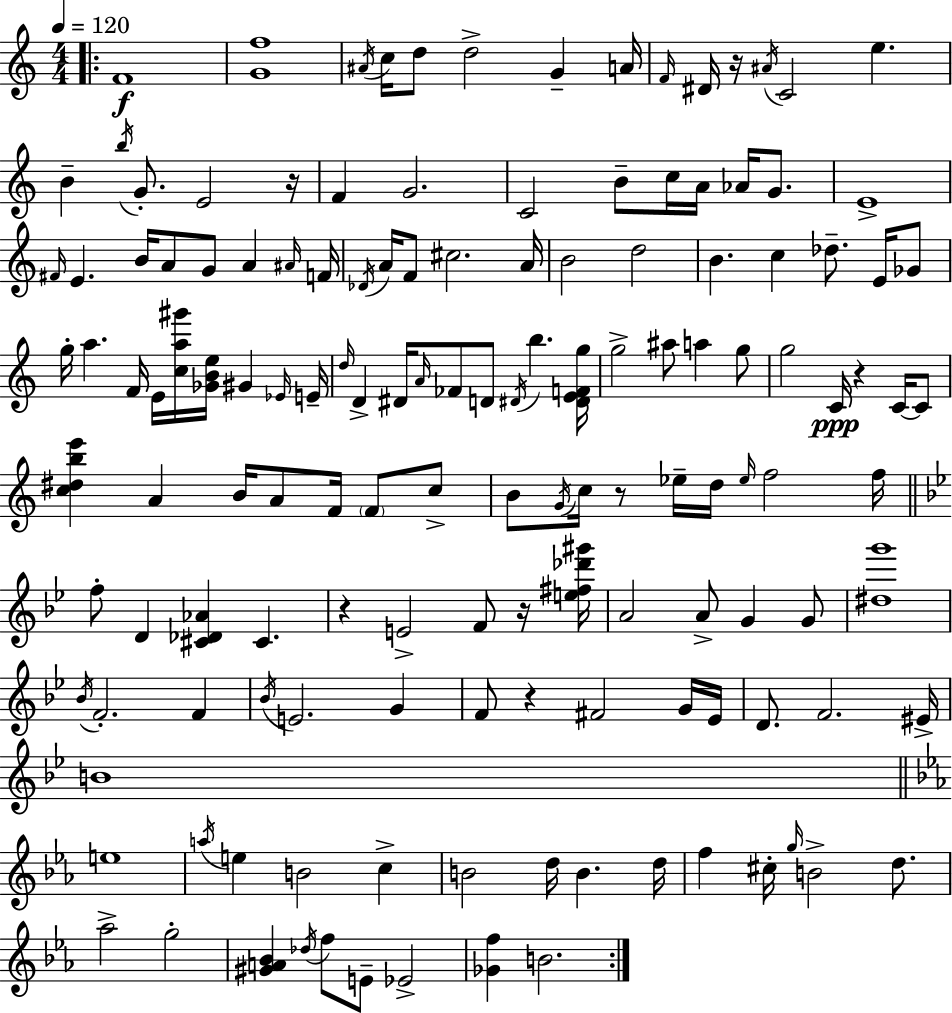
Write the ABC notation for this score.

X:1
T:
M:4/4
L:1/8
Q:1/4=120
K:C
|: !f!F8 | [Gf]8 | {/^A/2} c/2 d !accent!d4 !tenuto!G2 =A/2 | {F/2} ^D/2 z/2 {/^A/2} C4 e3 |
!tenuto!B2 {/b/2} .G3/2 E4 z/2 | F2 G6 | C4 !tenuto!B c/2 A/2 _A/2 G3/2 | !accent!E8 |
{^F/2} E3 B/2 A G A2 {^A/2} =F/2 | {/_D/2} A/2 F ^c6 A/2 | B4 d4 | B3 c2 !tenuto!_d3/2 E/2 _G |
.g/2 a3 F/2 E/2 [ca^g']/2 [_GBe]/2 ^G2 {_E/2} !tenuto!=E/2 | {d/2} !accent!D2 ^D/2 {A/2} _F =D {/^D/2} b3 [^DE=Fg]/2 | !accent!g4 ^a =a2 g | g4 !ppp!C/2 z2 C/2- C |
[c^dbe']2 A2 B/2 A F/2 F !accent!c | B {/G/2} c/2 z !tenuto!_e/2 d/2 {_e/2} f4 f/2 ||
K:Bb
.f D2 [^C_D_A]2 ^C3 | z2 !accent!=E4 F z/2 [=e^f_d'^g']/2 | A4 !accent!A G2 G | [^dg']8 |
{/B/2} .F6 F2 | {/B/2} =E6 G2 | F z2 ^F4 G/2 E/2 | D3/2 F6 !accent!^E/2 |
=B8 ||
K:Cm
=e8 | {/=a/2} =e2 =B4 !accent!c2 | =B4 d/2 =B3 d/2 | f2 .^c/2 {g/2} !accent!=B4 d3/2 |
!accent!a4 .g4 | [^G=AB]2 {/_d/2} f !tenuto!=E !accent!_E4 | [_Gf]2 =B6 :|